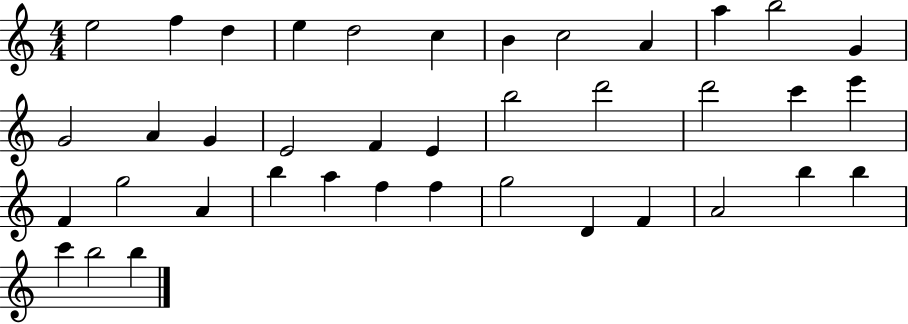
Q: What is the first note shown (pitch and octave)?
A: E5